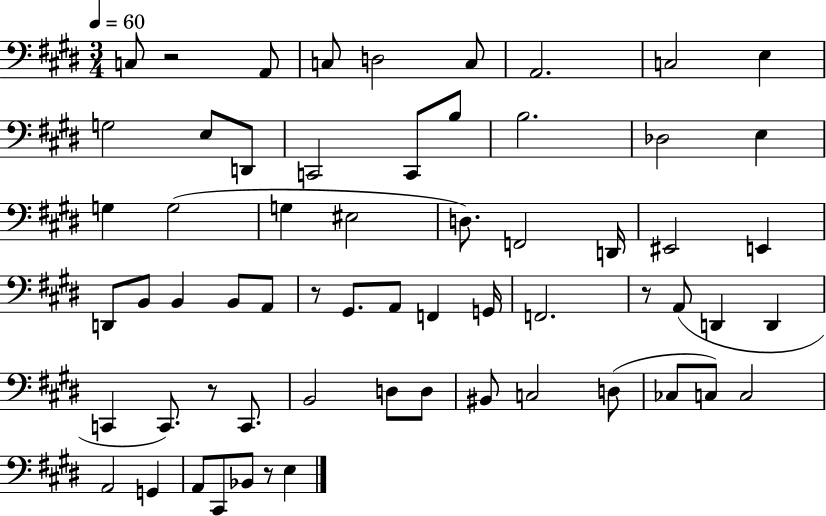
C3/e R/h A2/e C3/e D3/h C3/e A2/h. C3/h E3/q G3/h E3/e D2/e C2/h C2/e B3/e B3/h. Db3/h E3/q G3/q G3/h G3/q E#3/h D3/e. F2/h D2/s E#2/h E2/q D2/e B2/e B2/q B2/e A2/e R/e G#2/e. A2/e F2/q G2/s F2/h. R/e A2/e D2/q D2/q C2/q C2/e. R/e C2/e. B2/h D3/e D3/e B#2/e C3/h D3/e Cb3/e C3/e C3/h A2/h G2/q A2/e C#2/e Bb2/e R/e E3/q